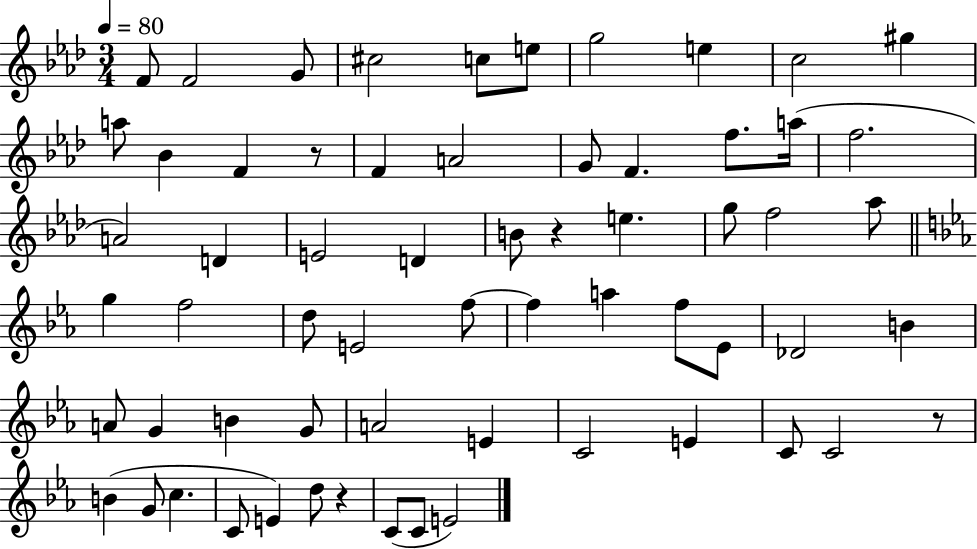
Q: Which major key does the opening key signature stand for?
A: Ab major